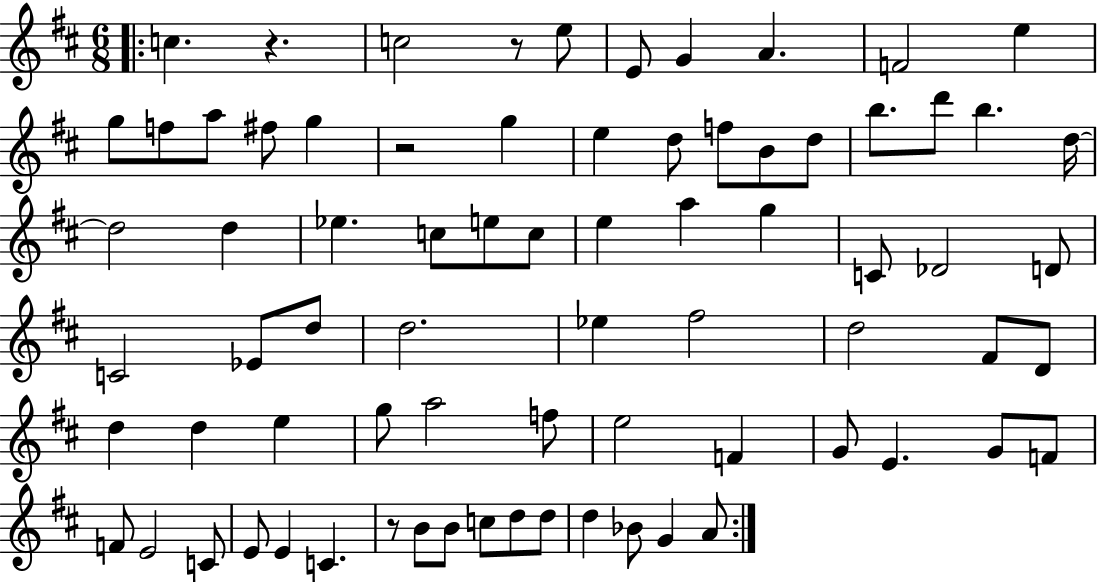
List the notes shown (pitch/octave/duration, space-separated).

C5/q. R/q. C5/h R/e E5/e E4/e G4/q A4/q. F4/h E5/q G5/e F5/e A5/e F#5/e G5/q R/h G5/q E5/q D5/e F5/e B4/e D5/e B5/e. D6/e B5/q. D5/s D5/h D5/q Eb5/q. C5/e E5/e C5/e E5/q A5/q G5/q C4/e Db4/h D4/e C4/h Eb4/e D5/e D5/h. Eb5/q F#5/h D5/h F#4/e D4/e D5/q D5/q E5/q G5/e A5/h F5/e E5/h F4/q G4/e E4/q. G4/e F4/e F4/e E4/h C4/e E4/e E4/q C4/q. R/e B4/e B4/e C5/e D5/e D5/e D5/q Bb4/e G4/q A4/e